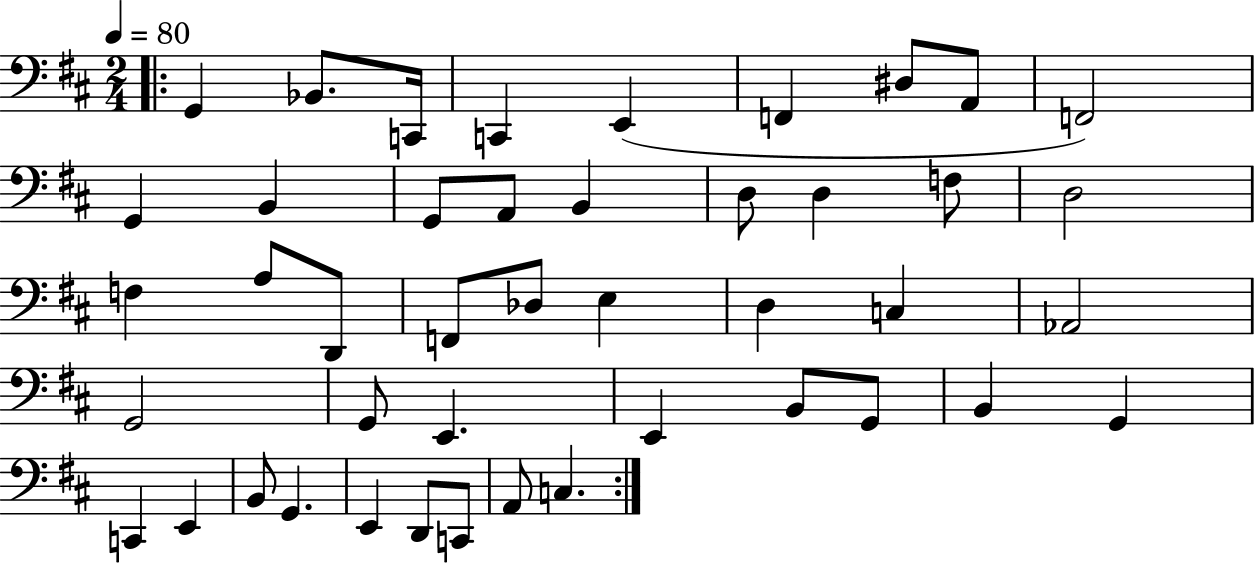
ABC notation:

X:1
T:
M:2/4
L:1/8
Q:1/4=80
K:D clef=bass
|: G,,2 _B,,3/2 =C,,/2 | =C,,2 (E,,2 | =F,,2 ^D, A,, | =F,,4) |
G,,2 B,,2 | G,, A,, B,,2 | D, D,2 =F, | D,4 |
=F,2 A, D,, | =F,, _D, E,2 | D,2 =C,2 | _A,,4 |
G,,4 | G,, E,,3 | E,,2 B,, G,, | B,,2 G,,2 |
=C,,2 E,,2 | B,, G,,3 | E,,2 D,, =C,, | A,, =C,3 :|